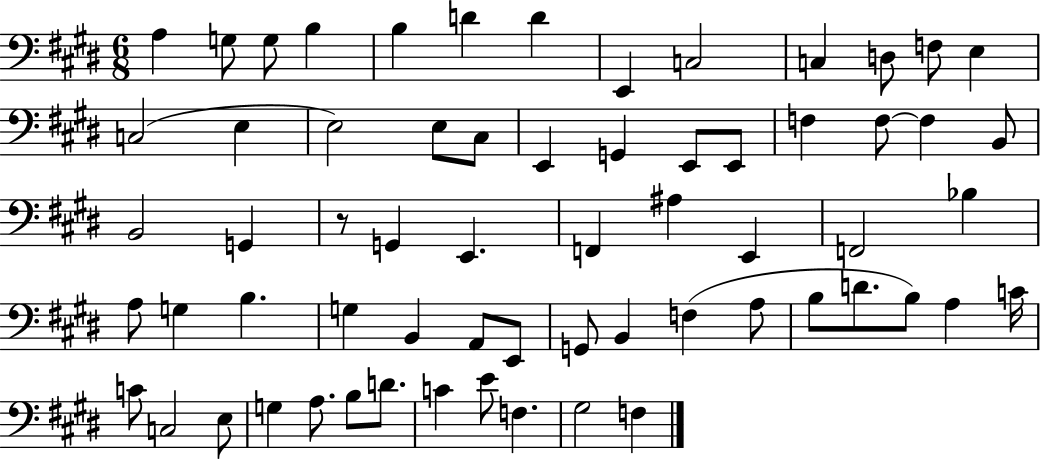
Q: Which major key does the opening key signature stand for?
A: E major